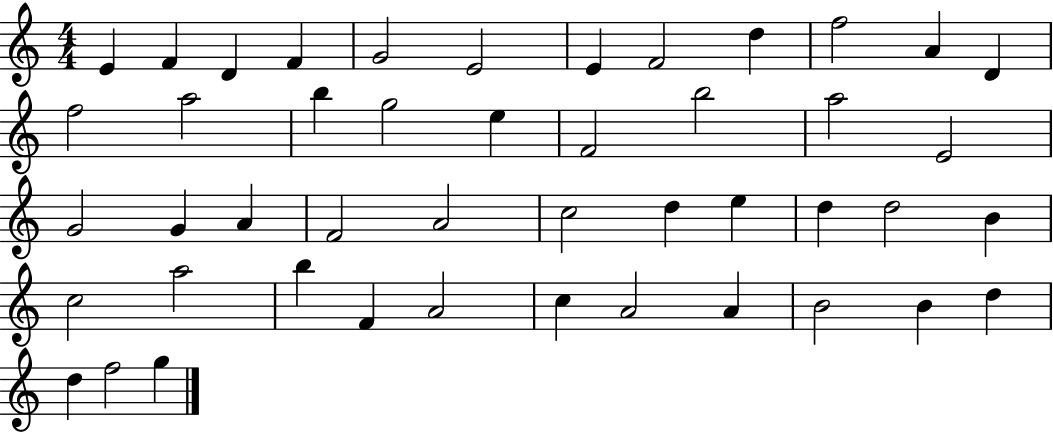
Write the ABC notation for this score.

X:1
T:
M:4/4
L:1/8
K:C
E2 F2 D2 F2 | G4 E4 | E2 F4 d2 | f4 A2 D2 |
f4 a4 | b2 g4 e2 | F4 b4 | a4 E4 |
G4 G2 A2 | F4 A4 | c4 d2 e2 | d2 d4 B2 |
c4 a4 | b2 F2 A4 | c2 A4 A2 | B4 B2 d2 |
d2 f4 g2 |]